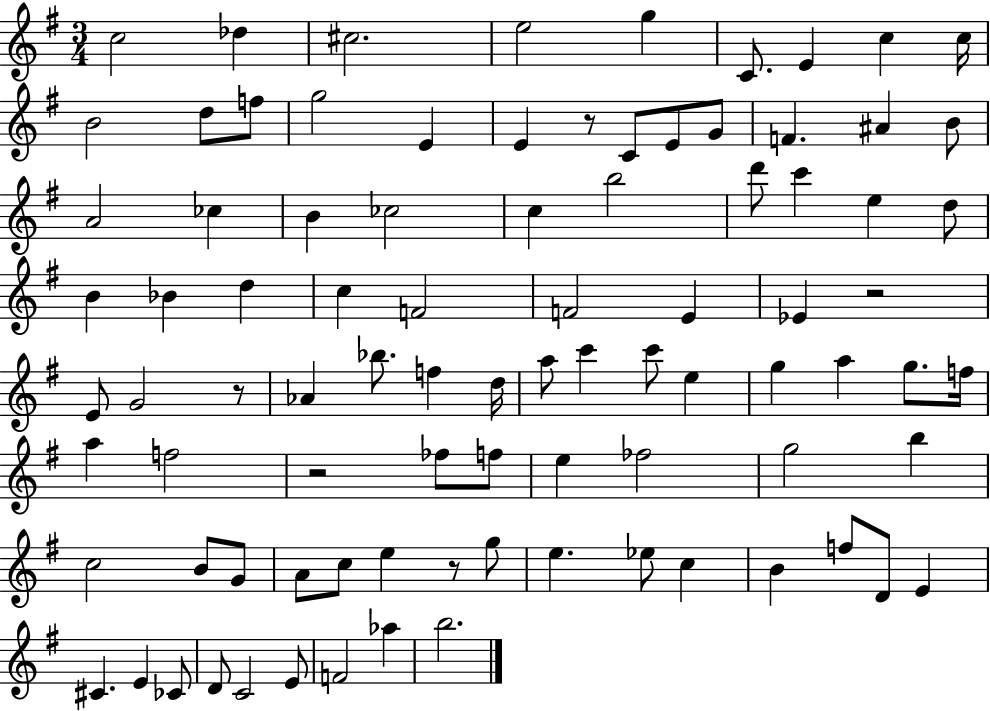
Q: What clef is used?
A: treble